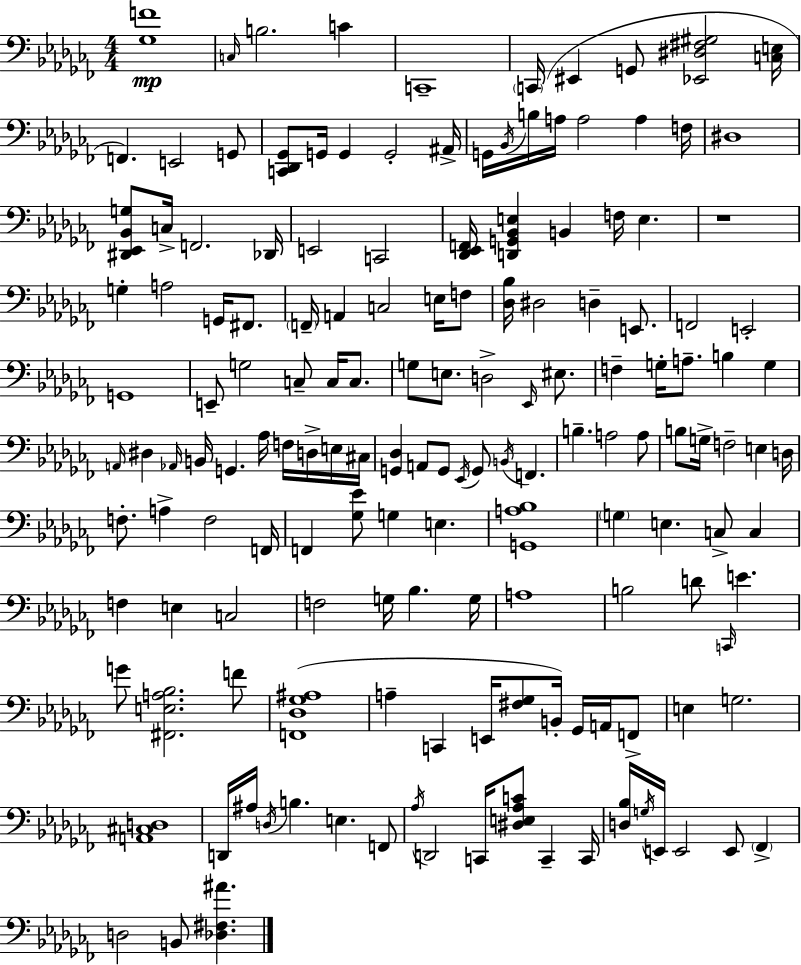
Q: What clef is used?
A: bass